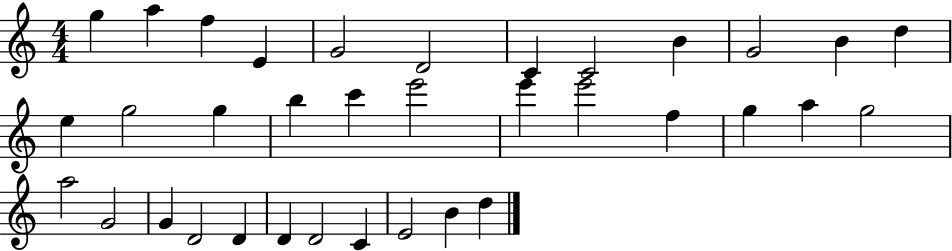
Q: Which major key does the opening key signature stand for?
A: C major